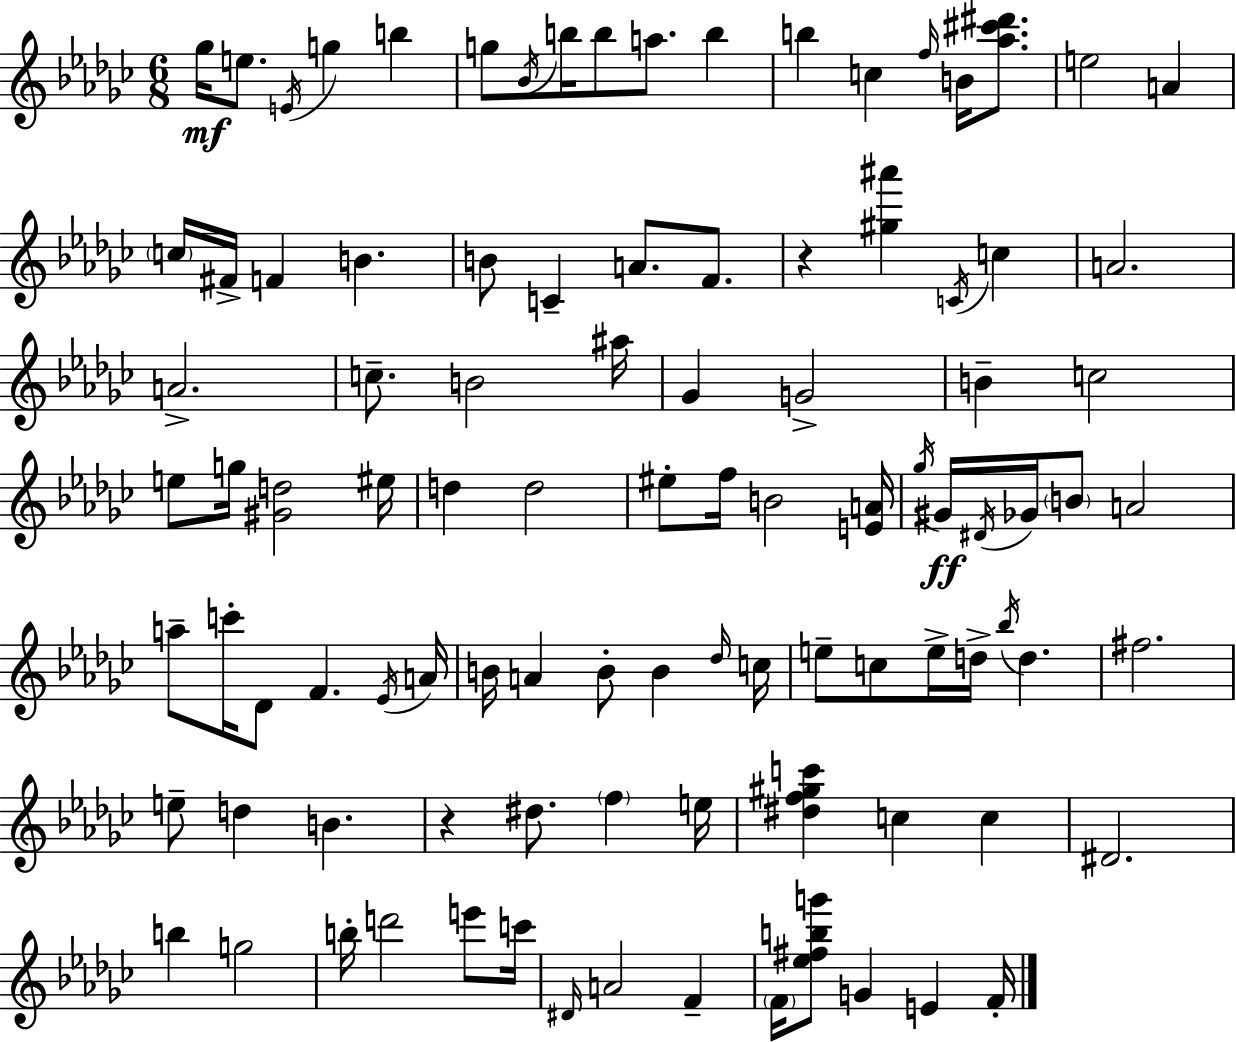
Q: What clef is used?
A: treble